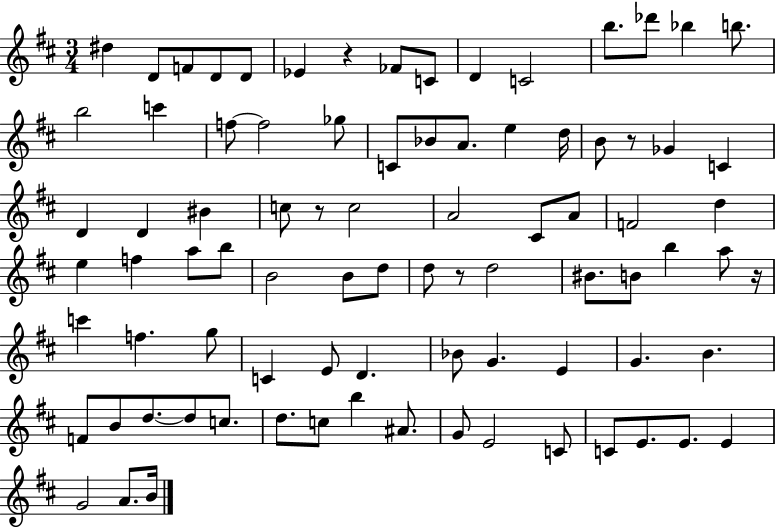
{
  \clef treble
  \numericTimeSignature
  \time 3/4
  \key d \major
  dis''4 d'8 f'8 d'8 d'8 | ees'4 r4 fes'8 c'8 | d'4 c'2 | b''8. des'''8 bes''4 b''8. | \break b''2 c'''4 | f''8~ f''2 ges''8 | c'8 bes'8 a'8. e''4 d''16 | b'8 r8 ges'4 c'4 | \break d'4 d'4 bis'4 | c''8 r8 c''2 | a'2 cis'8 a'8 | f'2 d''4 | \break e''4 f''4 a''8 b''8 | b'2 b'8 d''8 | d''8 r8 d''2 | bis'8. b'8 b''4 a''8 r16 | \break c'''4 f''4. g''8 | c'4 e'8 d'4. | bes'8 g'4. e'4 | g'4. b'4. | \break f'8 b'8 d''8.~ d''8 c''8. | d''8. c''8 b''4 ais'8. | g'8 e'2 c'8 | c'8 e'8. e'8. e'4 | \break g'2 a'8. b'16 | \bar "|."
}